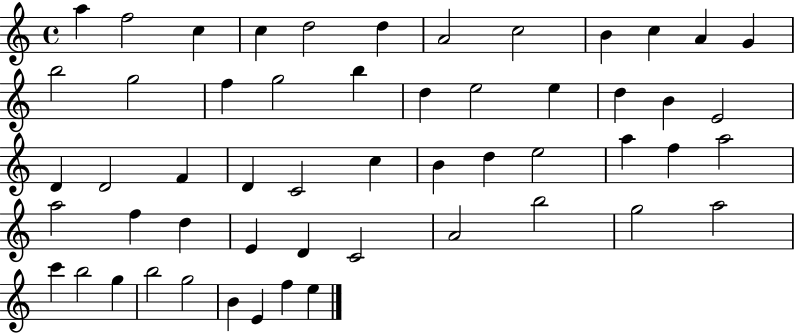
A5/q F5/h C5/q C5/q D5/h D5/q A4/h C5/h B4/q C5/q A4/q G4/q B5/h G5/h F5/q G5/h B5/q D5/q E5/h E5/q D5/q B4/q E4/h D4/q D4/h F4/q D4/q C4/h C5/q B4/q D5/q E5/h A5/q F5/q A5/h A5/h F5/q D5/q E4/q D4/q C4/h A4/h B5/h G5/h A5/h C6/q B5/h G5/q B5/h G5/h B4/q E4/q F5/q E5/q